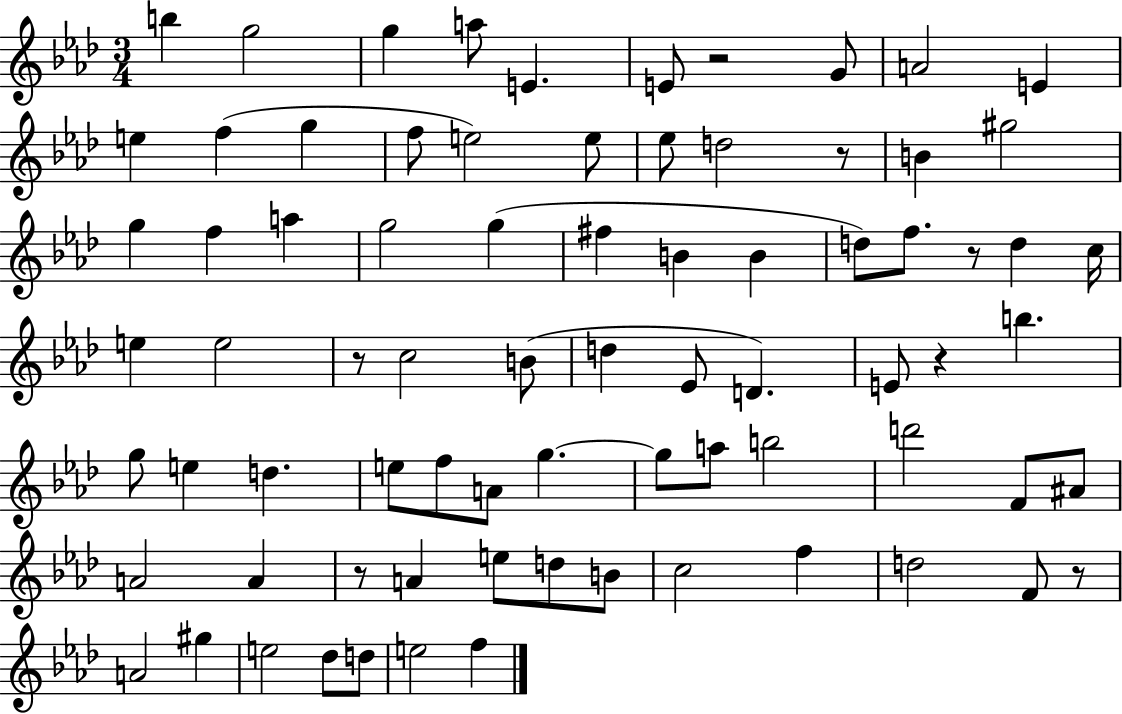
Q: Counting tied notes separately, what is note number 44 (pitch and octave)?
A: E5